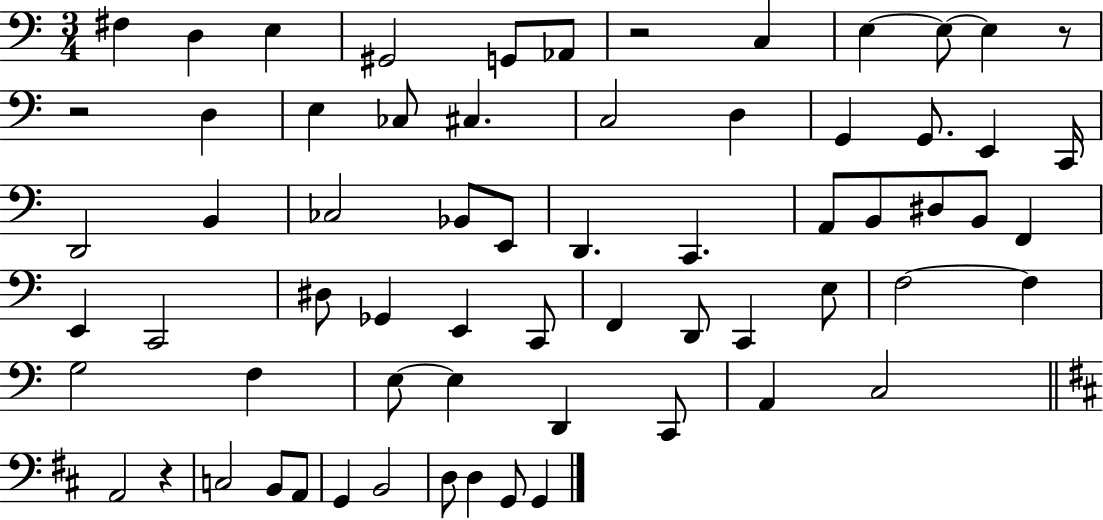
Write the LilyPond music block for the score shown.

{
  \clef bass
  \numericTimeSignature
  \time 3/4
  \key c \major
  fis4 d4 e4 | gis,2 g,8 aes,8 | r2 c4 | e4~ e8~ e4 r8 | \break r2 d4 | e4 ces8 cis4. | c2 d4 | g,4 g,8. e,4 c,16 | \break d,2 b,4 | ces2 bes,8 e,8 | d,4. c,4. | a,8 b,8 dis8 b,8 f,4 | \break e,4 c,2 | dis8 ges,4 e,4 c,8 | f,4 d,8 c,4 e8 | f2~ f4 | \break g2 f4 | e8~ e4 d,4 c,8 | a,4 c2 | \bar "||" \break \key d \major a,2 r4 | c2 b,8 a,8 | g,4 b,2 | d8 d4 g,8 g,4 | \break \bar "|."
}